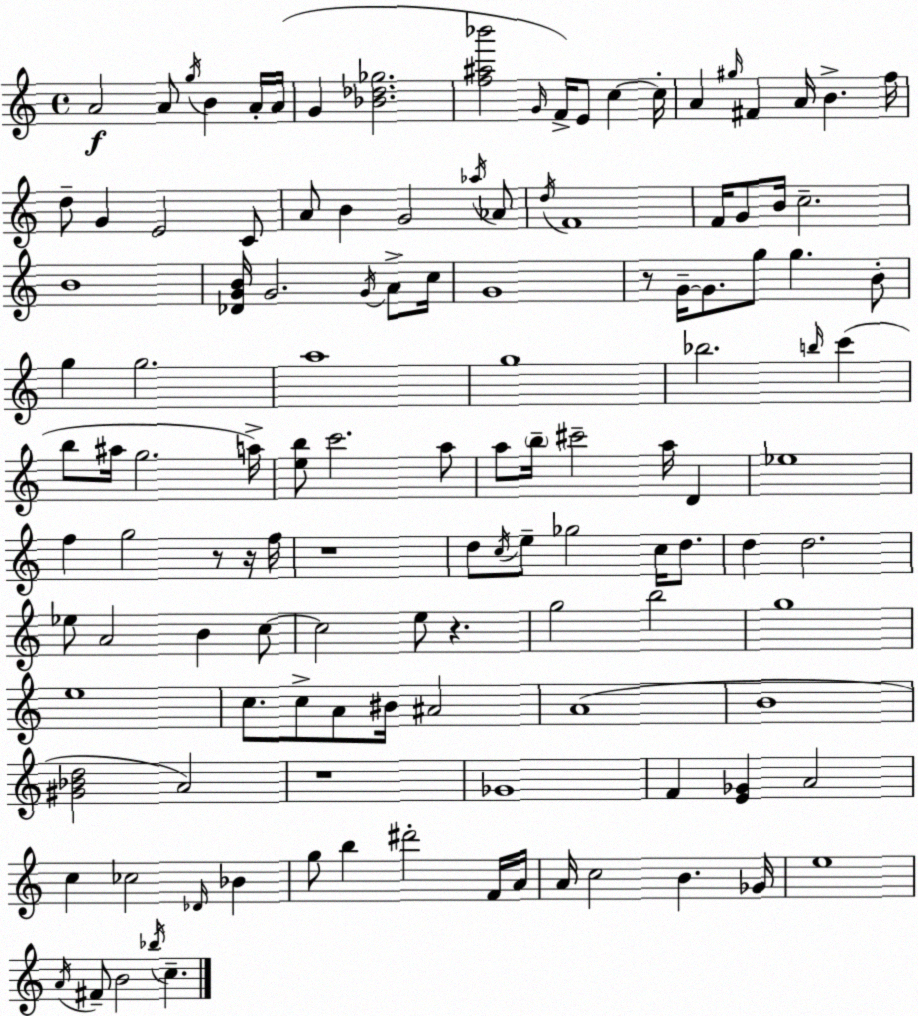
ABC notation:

X:1
T:
M:C
L:1/8
K:C
!f!A4 A {/g/2} B2 .A/2 (A/2 | G2 [_B_d_g]6 | [f^a_b']4 {G/2} !accent!F/2) E c2- .c/2 | A2 {^g/2} ^F2 A/2 !accent!B3 =f/2 |
!tenuto!d G2 E4 C | A B2 G4 {/_a/2} _A | {/d/2} F8 | F/2 G B/2 !tenuto!c6 |
B8 | [_DGB]/2 G6 {/G/2} !accent!A c/2 | G8 | z !tenuto!G/2- G3/2 g g3 .B |
g2 g6 | a8 | g8 | _b6 {=b/2} (c'2 |
b ^a/2 g6 !accent!=a/2) | [eb] c'6 a | a !tenuto!b/2 !tenuto!^c'4 a/2 D2 | _e8 |
f2 g4 z z/2 f/2 | z8 | d {/c/2} !tenuto!e _g4 c/2 d3/2 | d2 d6 |
_e A4 B2 c- | c4 e z3 | g4 b4 | g8 |
e8 | c3/2 !accent!c A ^B/2 ^A4 | (A8 | B8 |
[^G_Bd]4 A4) | z8 | _G8 | F2 [E_G]2 A4 |
c2 _c4 {_D/2} _B2 | g b2 .^d'4 F/2 A/2 | A/2 c4 B3 _G/2 | e8 |
{/A/2} !tenuto!^F B4 {/_b/2} !tenuto!c3 |]